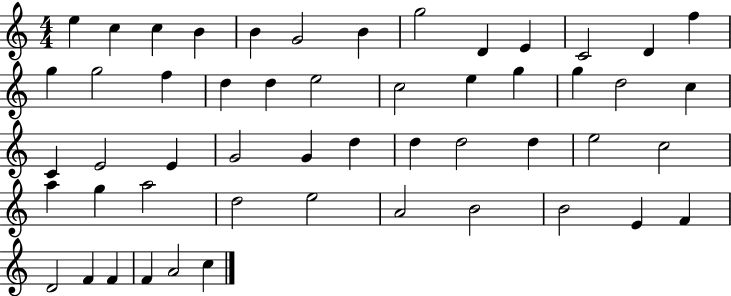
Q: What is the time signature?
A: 4/4